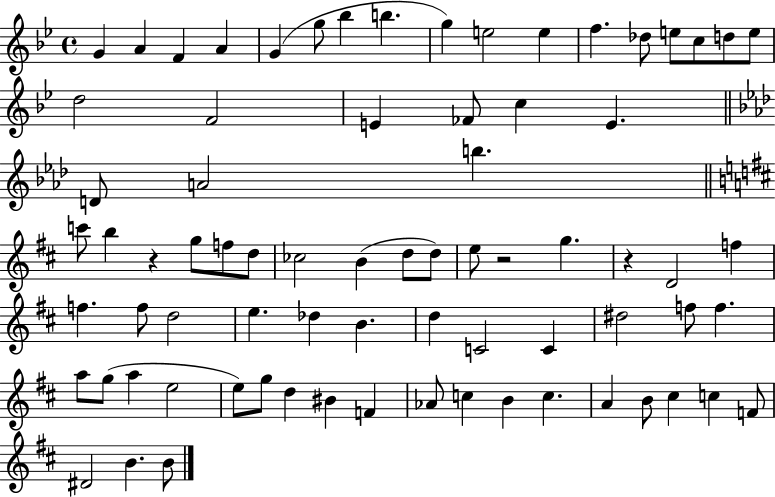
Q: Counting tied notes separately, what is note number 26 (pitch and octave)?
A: B5